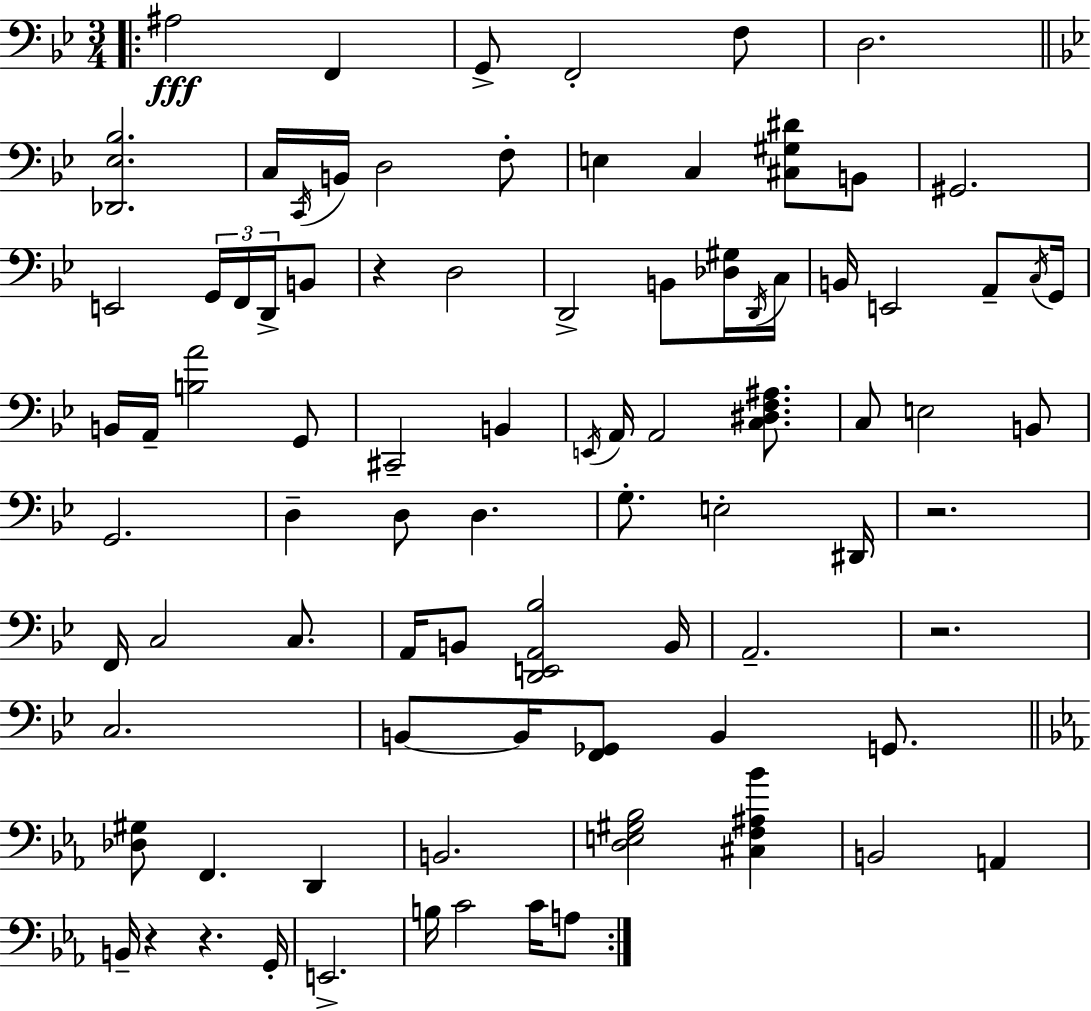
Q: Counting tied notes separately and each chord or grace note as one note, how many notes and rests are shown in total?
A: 87